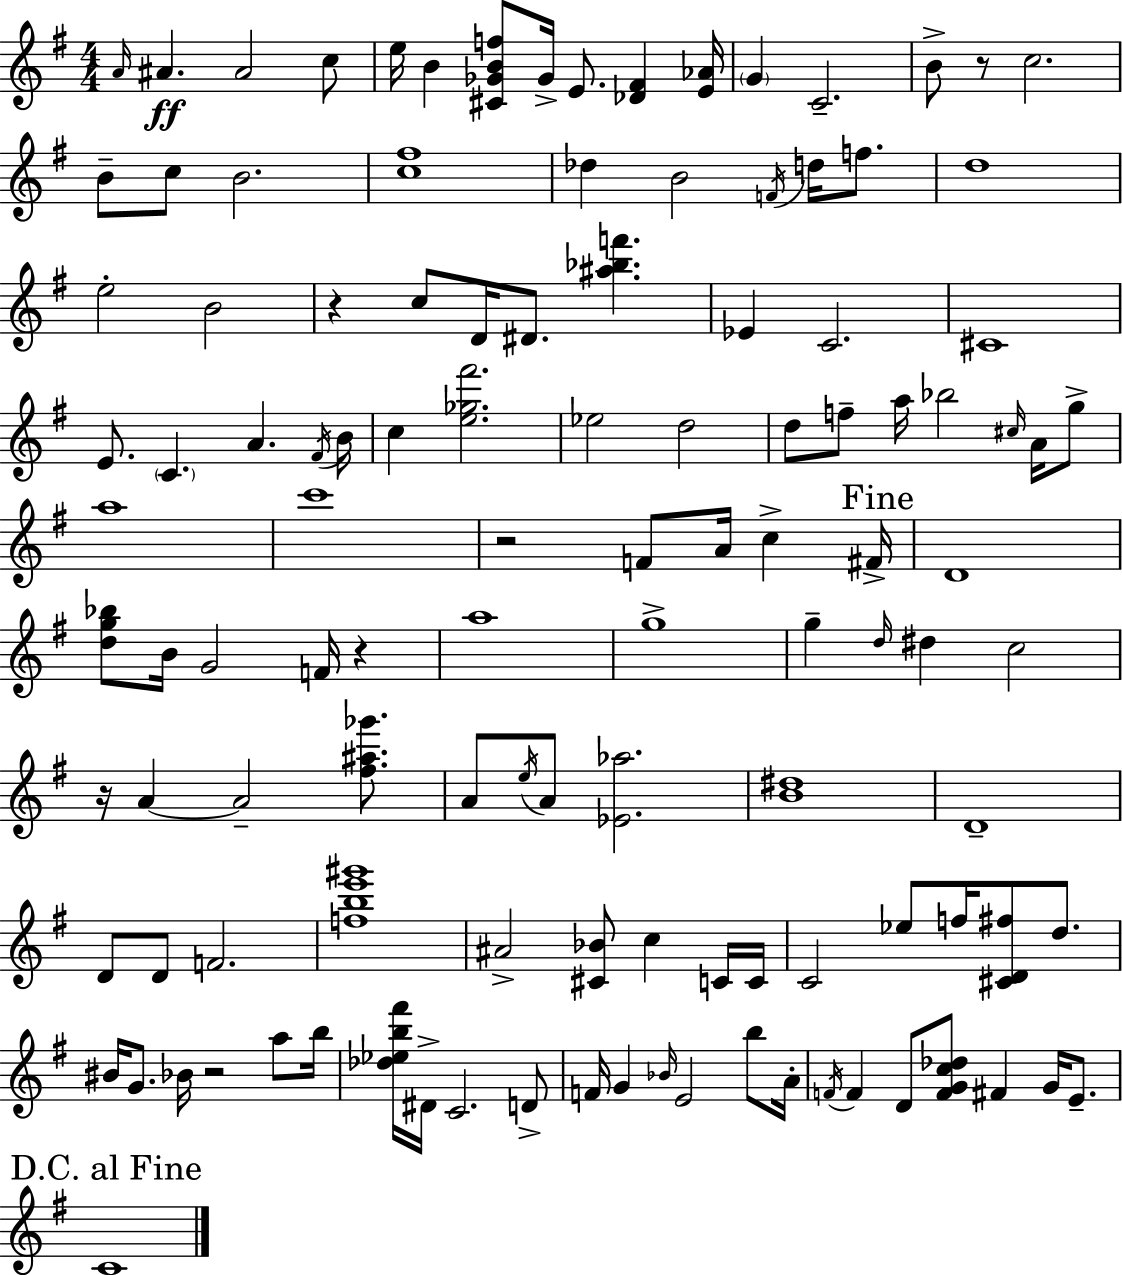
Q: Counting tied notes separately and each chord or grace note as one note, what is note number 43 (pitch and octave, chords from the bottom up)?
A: D5